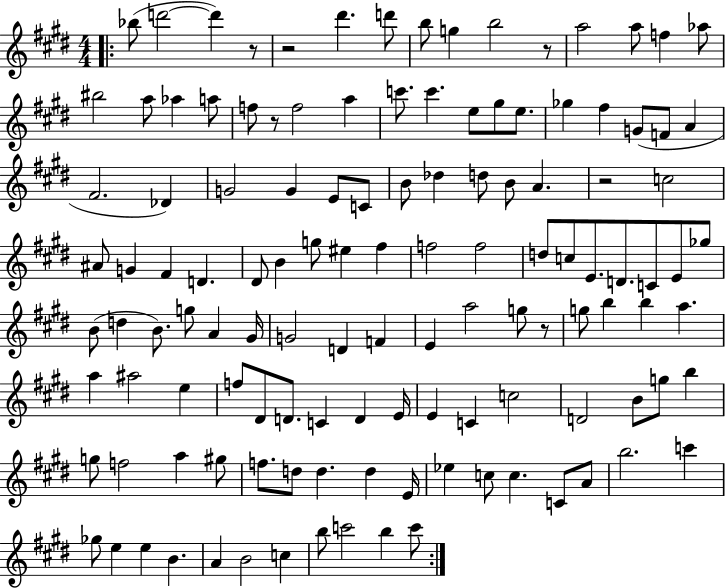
{
  \clef treble
  \numericTimeSignature
  \time 4/4
  \key e \major
  \repeat volta 2 { \bar ".|:" bes''8( d'''2~ d'''4) r8 | r2 dis'''4. d'''8 | b''8 g''4 b''2 r8 | a''2 a''8 f''4 aes''8 | \break bis''2 a''8 aes''4 a''8 | f''8 r8 f''2 a''4 | c'''8. c'''4. e''8 gis''8 e''8. | ges''4 fis''4 g'8( f'8 a'4 | \break fis'2. des'4) | g'2 g'4 e'8 c'8 | b'8 des''4 d''8 b'8 a'4. | r2 c''2 | \break ais'8 g'4 fis'4 d'4. | dis'8 b'4 g''8 eis''4 fis''4 | f''2 f''2 | d''8 c''8 e'8. d'8. c'8 e'8 ges''8 | \break b'8( d''4 b'8.) g''8 a'4 gis'16 | g'2 d'4 f'4 | e'4 a''2 g''8 r8 | g''8 b''4 b''4 a''4. | \break a''4 ais''2 e''4 | f''8 dis'8 d'8. c'4 d'4 e'16 | e'4 c'4 c''2 | d'2 b'8 g''8 b''4 | \break g''8 f''2 a''4 gis''8 | f''8. d''8 d''4. d''4 e'16 | ees''4 c''8 c''4. c'8 a'8 | b''2. c'''4 | \break ges''8 e''4 e''4 b'4. | a'4 b'2 c''4 | b''8 c'''2 b''4 c'''8 | }
}